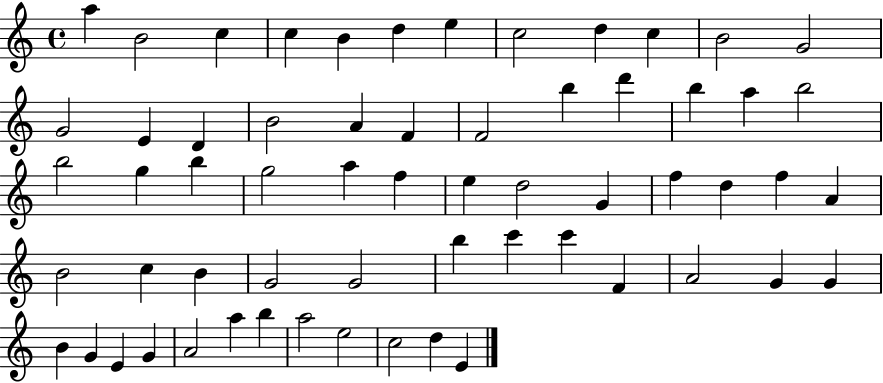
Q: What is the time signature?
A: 4/4